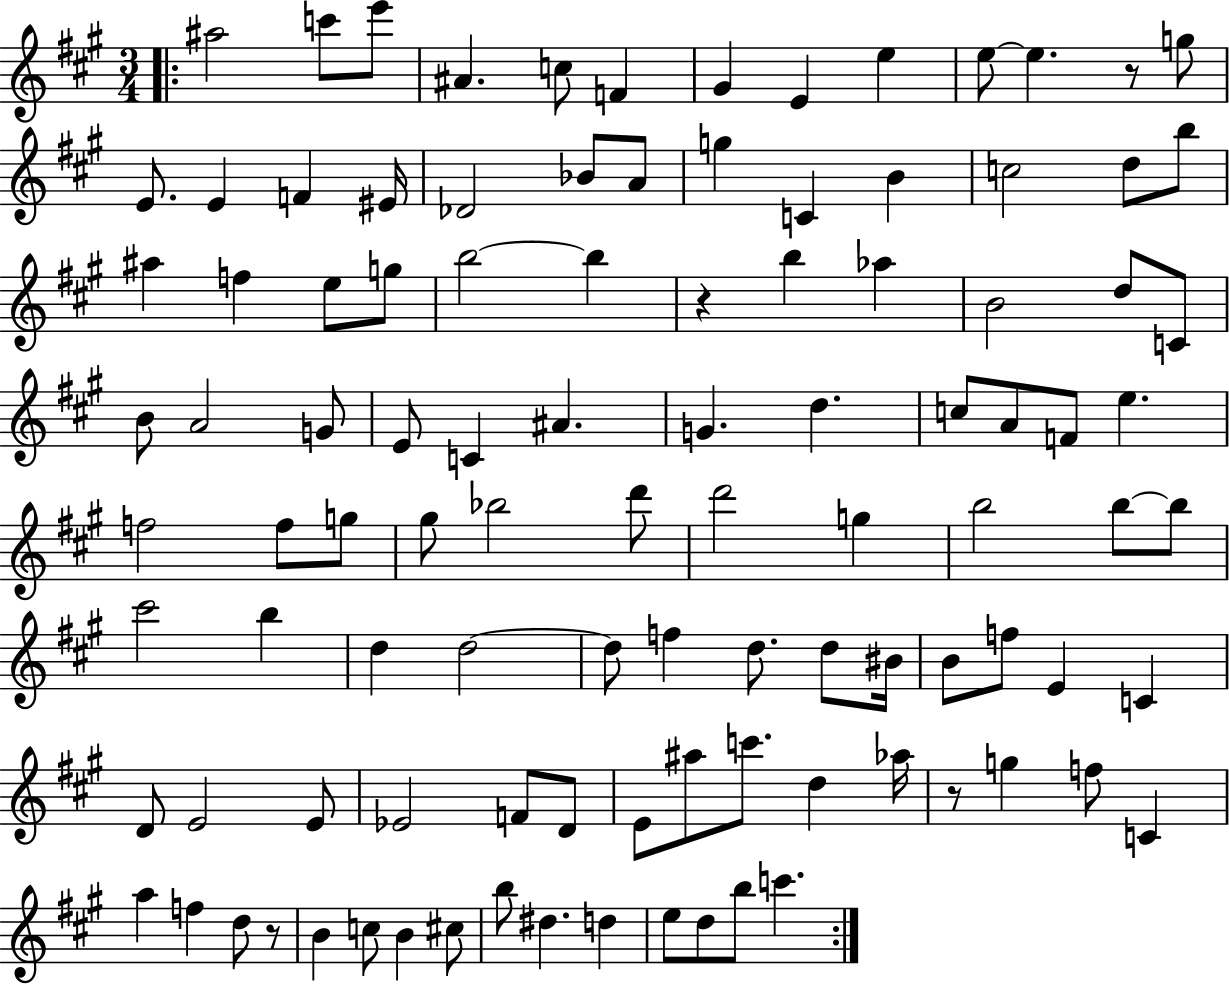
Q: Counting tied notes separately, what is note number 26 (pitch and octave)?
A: A#5